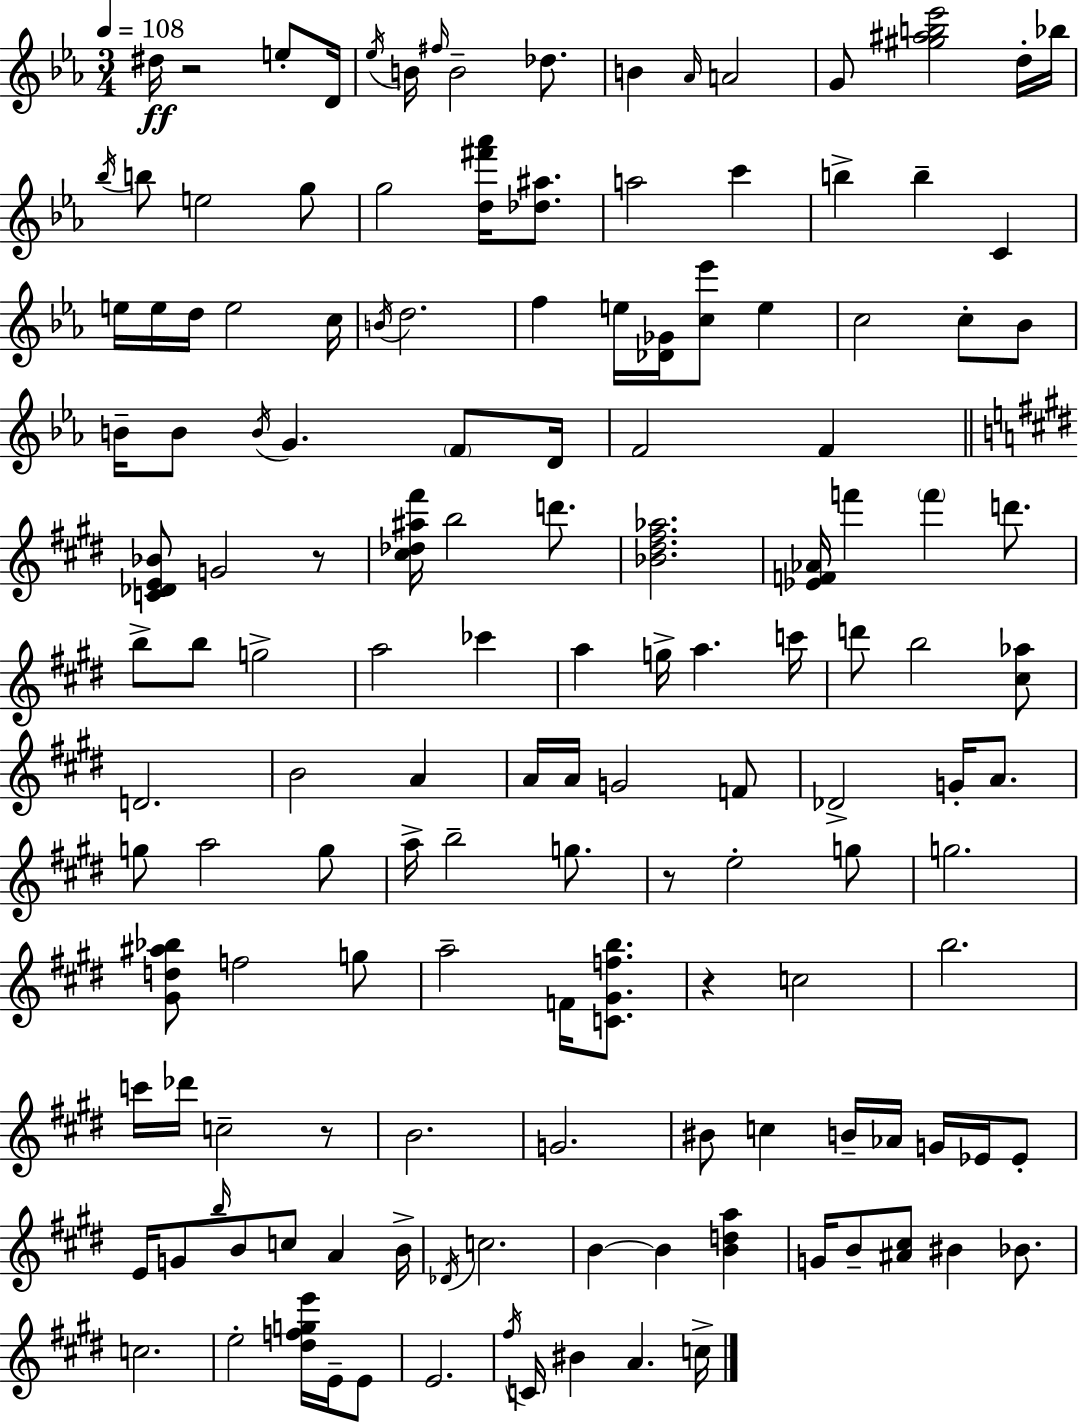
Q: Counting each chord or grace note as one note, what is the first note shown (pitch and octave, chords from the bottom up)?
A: D#5